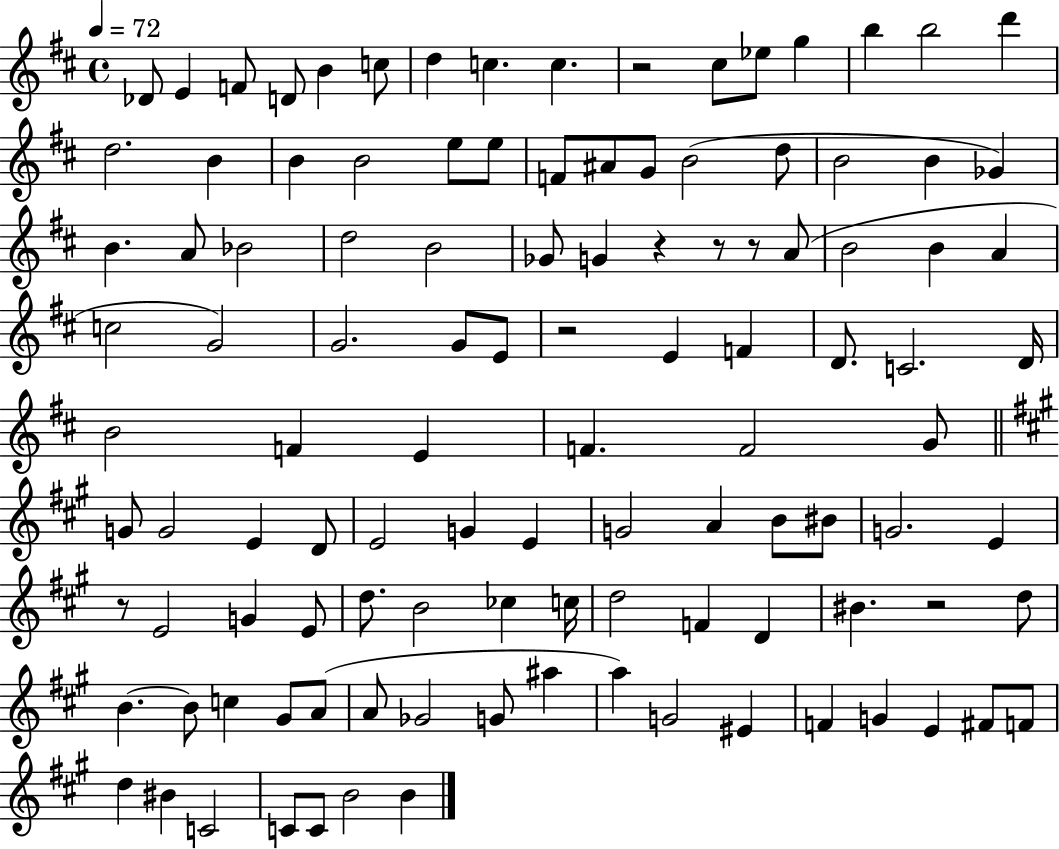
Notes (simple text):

Db4/e E4/q F4/e D4/e B4/q C5/e D5/q C5/q. C5/q. R/h C#5/e Eb5/e G5/q B5/q B5/h D6/q D5/h. B4/q B4/q B4/h E5/e E5/e F4/e A#4/e G4/e B4/h D5/e B4/h B4/q Gb4/q B4/q. A4/e Bb4/h D5/h B4/h Gb4/e G4/q R/q R/e R/e A4/e B4/h B4/q A4/q C5/h G4/h G4/h. G4/e E4/e R/h E4/q F4/q D4/e. C4/h. D4/s B4/h F4/q E4/q F4/q. F4/h G4/e G4/e G4/h E4/q D4/e E4/h G4/q E4/q G4/h A4/q B4/e B#4/e G4/h. E4/q R/e E4/h G4/q E4/e D5/e. B4/h Cb5/q C5/s D5/h F4/q D4/q B#4/q. R/h D5/e B4/q. B4/e C5/q G#4/e A4/e A4/e Gb4/h G4/e A#5/q A5/q G4/h E#4/q F4/q G4/q E4/q F#4/e F4/e D5/q B#4/q C4/h C4/e C4/e B4/h B4/q